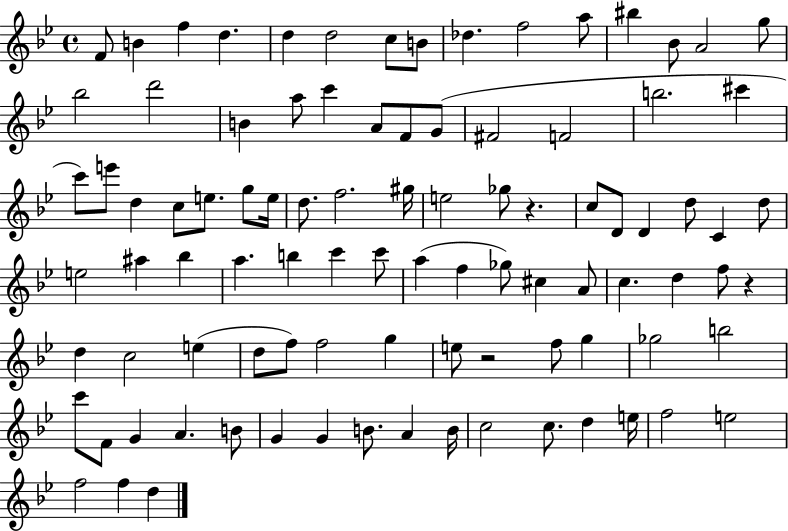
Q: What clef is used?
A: treble